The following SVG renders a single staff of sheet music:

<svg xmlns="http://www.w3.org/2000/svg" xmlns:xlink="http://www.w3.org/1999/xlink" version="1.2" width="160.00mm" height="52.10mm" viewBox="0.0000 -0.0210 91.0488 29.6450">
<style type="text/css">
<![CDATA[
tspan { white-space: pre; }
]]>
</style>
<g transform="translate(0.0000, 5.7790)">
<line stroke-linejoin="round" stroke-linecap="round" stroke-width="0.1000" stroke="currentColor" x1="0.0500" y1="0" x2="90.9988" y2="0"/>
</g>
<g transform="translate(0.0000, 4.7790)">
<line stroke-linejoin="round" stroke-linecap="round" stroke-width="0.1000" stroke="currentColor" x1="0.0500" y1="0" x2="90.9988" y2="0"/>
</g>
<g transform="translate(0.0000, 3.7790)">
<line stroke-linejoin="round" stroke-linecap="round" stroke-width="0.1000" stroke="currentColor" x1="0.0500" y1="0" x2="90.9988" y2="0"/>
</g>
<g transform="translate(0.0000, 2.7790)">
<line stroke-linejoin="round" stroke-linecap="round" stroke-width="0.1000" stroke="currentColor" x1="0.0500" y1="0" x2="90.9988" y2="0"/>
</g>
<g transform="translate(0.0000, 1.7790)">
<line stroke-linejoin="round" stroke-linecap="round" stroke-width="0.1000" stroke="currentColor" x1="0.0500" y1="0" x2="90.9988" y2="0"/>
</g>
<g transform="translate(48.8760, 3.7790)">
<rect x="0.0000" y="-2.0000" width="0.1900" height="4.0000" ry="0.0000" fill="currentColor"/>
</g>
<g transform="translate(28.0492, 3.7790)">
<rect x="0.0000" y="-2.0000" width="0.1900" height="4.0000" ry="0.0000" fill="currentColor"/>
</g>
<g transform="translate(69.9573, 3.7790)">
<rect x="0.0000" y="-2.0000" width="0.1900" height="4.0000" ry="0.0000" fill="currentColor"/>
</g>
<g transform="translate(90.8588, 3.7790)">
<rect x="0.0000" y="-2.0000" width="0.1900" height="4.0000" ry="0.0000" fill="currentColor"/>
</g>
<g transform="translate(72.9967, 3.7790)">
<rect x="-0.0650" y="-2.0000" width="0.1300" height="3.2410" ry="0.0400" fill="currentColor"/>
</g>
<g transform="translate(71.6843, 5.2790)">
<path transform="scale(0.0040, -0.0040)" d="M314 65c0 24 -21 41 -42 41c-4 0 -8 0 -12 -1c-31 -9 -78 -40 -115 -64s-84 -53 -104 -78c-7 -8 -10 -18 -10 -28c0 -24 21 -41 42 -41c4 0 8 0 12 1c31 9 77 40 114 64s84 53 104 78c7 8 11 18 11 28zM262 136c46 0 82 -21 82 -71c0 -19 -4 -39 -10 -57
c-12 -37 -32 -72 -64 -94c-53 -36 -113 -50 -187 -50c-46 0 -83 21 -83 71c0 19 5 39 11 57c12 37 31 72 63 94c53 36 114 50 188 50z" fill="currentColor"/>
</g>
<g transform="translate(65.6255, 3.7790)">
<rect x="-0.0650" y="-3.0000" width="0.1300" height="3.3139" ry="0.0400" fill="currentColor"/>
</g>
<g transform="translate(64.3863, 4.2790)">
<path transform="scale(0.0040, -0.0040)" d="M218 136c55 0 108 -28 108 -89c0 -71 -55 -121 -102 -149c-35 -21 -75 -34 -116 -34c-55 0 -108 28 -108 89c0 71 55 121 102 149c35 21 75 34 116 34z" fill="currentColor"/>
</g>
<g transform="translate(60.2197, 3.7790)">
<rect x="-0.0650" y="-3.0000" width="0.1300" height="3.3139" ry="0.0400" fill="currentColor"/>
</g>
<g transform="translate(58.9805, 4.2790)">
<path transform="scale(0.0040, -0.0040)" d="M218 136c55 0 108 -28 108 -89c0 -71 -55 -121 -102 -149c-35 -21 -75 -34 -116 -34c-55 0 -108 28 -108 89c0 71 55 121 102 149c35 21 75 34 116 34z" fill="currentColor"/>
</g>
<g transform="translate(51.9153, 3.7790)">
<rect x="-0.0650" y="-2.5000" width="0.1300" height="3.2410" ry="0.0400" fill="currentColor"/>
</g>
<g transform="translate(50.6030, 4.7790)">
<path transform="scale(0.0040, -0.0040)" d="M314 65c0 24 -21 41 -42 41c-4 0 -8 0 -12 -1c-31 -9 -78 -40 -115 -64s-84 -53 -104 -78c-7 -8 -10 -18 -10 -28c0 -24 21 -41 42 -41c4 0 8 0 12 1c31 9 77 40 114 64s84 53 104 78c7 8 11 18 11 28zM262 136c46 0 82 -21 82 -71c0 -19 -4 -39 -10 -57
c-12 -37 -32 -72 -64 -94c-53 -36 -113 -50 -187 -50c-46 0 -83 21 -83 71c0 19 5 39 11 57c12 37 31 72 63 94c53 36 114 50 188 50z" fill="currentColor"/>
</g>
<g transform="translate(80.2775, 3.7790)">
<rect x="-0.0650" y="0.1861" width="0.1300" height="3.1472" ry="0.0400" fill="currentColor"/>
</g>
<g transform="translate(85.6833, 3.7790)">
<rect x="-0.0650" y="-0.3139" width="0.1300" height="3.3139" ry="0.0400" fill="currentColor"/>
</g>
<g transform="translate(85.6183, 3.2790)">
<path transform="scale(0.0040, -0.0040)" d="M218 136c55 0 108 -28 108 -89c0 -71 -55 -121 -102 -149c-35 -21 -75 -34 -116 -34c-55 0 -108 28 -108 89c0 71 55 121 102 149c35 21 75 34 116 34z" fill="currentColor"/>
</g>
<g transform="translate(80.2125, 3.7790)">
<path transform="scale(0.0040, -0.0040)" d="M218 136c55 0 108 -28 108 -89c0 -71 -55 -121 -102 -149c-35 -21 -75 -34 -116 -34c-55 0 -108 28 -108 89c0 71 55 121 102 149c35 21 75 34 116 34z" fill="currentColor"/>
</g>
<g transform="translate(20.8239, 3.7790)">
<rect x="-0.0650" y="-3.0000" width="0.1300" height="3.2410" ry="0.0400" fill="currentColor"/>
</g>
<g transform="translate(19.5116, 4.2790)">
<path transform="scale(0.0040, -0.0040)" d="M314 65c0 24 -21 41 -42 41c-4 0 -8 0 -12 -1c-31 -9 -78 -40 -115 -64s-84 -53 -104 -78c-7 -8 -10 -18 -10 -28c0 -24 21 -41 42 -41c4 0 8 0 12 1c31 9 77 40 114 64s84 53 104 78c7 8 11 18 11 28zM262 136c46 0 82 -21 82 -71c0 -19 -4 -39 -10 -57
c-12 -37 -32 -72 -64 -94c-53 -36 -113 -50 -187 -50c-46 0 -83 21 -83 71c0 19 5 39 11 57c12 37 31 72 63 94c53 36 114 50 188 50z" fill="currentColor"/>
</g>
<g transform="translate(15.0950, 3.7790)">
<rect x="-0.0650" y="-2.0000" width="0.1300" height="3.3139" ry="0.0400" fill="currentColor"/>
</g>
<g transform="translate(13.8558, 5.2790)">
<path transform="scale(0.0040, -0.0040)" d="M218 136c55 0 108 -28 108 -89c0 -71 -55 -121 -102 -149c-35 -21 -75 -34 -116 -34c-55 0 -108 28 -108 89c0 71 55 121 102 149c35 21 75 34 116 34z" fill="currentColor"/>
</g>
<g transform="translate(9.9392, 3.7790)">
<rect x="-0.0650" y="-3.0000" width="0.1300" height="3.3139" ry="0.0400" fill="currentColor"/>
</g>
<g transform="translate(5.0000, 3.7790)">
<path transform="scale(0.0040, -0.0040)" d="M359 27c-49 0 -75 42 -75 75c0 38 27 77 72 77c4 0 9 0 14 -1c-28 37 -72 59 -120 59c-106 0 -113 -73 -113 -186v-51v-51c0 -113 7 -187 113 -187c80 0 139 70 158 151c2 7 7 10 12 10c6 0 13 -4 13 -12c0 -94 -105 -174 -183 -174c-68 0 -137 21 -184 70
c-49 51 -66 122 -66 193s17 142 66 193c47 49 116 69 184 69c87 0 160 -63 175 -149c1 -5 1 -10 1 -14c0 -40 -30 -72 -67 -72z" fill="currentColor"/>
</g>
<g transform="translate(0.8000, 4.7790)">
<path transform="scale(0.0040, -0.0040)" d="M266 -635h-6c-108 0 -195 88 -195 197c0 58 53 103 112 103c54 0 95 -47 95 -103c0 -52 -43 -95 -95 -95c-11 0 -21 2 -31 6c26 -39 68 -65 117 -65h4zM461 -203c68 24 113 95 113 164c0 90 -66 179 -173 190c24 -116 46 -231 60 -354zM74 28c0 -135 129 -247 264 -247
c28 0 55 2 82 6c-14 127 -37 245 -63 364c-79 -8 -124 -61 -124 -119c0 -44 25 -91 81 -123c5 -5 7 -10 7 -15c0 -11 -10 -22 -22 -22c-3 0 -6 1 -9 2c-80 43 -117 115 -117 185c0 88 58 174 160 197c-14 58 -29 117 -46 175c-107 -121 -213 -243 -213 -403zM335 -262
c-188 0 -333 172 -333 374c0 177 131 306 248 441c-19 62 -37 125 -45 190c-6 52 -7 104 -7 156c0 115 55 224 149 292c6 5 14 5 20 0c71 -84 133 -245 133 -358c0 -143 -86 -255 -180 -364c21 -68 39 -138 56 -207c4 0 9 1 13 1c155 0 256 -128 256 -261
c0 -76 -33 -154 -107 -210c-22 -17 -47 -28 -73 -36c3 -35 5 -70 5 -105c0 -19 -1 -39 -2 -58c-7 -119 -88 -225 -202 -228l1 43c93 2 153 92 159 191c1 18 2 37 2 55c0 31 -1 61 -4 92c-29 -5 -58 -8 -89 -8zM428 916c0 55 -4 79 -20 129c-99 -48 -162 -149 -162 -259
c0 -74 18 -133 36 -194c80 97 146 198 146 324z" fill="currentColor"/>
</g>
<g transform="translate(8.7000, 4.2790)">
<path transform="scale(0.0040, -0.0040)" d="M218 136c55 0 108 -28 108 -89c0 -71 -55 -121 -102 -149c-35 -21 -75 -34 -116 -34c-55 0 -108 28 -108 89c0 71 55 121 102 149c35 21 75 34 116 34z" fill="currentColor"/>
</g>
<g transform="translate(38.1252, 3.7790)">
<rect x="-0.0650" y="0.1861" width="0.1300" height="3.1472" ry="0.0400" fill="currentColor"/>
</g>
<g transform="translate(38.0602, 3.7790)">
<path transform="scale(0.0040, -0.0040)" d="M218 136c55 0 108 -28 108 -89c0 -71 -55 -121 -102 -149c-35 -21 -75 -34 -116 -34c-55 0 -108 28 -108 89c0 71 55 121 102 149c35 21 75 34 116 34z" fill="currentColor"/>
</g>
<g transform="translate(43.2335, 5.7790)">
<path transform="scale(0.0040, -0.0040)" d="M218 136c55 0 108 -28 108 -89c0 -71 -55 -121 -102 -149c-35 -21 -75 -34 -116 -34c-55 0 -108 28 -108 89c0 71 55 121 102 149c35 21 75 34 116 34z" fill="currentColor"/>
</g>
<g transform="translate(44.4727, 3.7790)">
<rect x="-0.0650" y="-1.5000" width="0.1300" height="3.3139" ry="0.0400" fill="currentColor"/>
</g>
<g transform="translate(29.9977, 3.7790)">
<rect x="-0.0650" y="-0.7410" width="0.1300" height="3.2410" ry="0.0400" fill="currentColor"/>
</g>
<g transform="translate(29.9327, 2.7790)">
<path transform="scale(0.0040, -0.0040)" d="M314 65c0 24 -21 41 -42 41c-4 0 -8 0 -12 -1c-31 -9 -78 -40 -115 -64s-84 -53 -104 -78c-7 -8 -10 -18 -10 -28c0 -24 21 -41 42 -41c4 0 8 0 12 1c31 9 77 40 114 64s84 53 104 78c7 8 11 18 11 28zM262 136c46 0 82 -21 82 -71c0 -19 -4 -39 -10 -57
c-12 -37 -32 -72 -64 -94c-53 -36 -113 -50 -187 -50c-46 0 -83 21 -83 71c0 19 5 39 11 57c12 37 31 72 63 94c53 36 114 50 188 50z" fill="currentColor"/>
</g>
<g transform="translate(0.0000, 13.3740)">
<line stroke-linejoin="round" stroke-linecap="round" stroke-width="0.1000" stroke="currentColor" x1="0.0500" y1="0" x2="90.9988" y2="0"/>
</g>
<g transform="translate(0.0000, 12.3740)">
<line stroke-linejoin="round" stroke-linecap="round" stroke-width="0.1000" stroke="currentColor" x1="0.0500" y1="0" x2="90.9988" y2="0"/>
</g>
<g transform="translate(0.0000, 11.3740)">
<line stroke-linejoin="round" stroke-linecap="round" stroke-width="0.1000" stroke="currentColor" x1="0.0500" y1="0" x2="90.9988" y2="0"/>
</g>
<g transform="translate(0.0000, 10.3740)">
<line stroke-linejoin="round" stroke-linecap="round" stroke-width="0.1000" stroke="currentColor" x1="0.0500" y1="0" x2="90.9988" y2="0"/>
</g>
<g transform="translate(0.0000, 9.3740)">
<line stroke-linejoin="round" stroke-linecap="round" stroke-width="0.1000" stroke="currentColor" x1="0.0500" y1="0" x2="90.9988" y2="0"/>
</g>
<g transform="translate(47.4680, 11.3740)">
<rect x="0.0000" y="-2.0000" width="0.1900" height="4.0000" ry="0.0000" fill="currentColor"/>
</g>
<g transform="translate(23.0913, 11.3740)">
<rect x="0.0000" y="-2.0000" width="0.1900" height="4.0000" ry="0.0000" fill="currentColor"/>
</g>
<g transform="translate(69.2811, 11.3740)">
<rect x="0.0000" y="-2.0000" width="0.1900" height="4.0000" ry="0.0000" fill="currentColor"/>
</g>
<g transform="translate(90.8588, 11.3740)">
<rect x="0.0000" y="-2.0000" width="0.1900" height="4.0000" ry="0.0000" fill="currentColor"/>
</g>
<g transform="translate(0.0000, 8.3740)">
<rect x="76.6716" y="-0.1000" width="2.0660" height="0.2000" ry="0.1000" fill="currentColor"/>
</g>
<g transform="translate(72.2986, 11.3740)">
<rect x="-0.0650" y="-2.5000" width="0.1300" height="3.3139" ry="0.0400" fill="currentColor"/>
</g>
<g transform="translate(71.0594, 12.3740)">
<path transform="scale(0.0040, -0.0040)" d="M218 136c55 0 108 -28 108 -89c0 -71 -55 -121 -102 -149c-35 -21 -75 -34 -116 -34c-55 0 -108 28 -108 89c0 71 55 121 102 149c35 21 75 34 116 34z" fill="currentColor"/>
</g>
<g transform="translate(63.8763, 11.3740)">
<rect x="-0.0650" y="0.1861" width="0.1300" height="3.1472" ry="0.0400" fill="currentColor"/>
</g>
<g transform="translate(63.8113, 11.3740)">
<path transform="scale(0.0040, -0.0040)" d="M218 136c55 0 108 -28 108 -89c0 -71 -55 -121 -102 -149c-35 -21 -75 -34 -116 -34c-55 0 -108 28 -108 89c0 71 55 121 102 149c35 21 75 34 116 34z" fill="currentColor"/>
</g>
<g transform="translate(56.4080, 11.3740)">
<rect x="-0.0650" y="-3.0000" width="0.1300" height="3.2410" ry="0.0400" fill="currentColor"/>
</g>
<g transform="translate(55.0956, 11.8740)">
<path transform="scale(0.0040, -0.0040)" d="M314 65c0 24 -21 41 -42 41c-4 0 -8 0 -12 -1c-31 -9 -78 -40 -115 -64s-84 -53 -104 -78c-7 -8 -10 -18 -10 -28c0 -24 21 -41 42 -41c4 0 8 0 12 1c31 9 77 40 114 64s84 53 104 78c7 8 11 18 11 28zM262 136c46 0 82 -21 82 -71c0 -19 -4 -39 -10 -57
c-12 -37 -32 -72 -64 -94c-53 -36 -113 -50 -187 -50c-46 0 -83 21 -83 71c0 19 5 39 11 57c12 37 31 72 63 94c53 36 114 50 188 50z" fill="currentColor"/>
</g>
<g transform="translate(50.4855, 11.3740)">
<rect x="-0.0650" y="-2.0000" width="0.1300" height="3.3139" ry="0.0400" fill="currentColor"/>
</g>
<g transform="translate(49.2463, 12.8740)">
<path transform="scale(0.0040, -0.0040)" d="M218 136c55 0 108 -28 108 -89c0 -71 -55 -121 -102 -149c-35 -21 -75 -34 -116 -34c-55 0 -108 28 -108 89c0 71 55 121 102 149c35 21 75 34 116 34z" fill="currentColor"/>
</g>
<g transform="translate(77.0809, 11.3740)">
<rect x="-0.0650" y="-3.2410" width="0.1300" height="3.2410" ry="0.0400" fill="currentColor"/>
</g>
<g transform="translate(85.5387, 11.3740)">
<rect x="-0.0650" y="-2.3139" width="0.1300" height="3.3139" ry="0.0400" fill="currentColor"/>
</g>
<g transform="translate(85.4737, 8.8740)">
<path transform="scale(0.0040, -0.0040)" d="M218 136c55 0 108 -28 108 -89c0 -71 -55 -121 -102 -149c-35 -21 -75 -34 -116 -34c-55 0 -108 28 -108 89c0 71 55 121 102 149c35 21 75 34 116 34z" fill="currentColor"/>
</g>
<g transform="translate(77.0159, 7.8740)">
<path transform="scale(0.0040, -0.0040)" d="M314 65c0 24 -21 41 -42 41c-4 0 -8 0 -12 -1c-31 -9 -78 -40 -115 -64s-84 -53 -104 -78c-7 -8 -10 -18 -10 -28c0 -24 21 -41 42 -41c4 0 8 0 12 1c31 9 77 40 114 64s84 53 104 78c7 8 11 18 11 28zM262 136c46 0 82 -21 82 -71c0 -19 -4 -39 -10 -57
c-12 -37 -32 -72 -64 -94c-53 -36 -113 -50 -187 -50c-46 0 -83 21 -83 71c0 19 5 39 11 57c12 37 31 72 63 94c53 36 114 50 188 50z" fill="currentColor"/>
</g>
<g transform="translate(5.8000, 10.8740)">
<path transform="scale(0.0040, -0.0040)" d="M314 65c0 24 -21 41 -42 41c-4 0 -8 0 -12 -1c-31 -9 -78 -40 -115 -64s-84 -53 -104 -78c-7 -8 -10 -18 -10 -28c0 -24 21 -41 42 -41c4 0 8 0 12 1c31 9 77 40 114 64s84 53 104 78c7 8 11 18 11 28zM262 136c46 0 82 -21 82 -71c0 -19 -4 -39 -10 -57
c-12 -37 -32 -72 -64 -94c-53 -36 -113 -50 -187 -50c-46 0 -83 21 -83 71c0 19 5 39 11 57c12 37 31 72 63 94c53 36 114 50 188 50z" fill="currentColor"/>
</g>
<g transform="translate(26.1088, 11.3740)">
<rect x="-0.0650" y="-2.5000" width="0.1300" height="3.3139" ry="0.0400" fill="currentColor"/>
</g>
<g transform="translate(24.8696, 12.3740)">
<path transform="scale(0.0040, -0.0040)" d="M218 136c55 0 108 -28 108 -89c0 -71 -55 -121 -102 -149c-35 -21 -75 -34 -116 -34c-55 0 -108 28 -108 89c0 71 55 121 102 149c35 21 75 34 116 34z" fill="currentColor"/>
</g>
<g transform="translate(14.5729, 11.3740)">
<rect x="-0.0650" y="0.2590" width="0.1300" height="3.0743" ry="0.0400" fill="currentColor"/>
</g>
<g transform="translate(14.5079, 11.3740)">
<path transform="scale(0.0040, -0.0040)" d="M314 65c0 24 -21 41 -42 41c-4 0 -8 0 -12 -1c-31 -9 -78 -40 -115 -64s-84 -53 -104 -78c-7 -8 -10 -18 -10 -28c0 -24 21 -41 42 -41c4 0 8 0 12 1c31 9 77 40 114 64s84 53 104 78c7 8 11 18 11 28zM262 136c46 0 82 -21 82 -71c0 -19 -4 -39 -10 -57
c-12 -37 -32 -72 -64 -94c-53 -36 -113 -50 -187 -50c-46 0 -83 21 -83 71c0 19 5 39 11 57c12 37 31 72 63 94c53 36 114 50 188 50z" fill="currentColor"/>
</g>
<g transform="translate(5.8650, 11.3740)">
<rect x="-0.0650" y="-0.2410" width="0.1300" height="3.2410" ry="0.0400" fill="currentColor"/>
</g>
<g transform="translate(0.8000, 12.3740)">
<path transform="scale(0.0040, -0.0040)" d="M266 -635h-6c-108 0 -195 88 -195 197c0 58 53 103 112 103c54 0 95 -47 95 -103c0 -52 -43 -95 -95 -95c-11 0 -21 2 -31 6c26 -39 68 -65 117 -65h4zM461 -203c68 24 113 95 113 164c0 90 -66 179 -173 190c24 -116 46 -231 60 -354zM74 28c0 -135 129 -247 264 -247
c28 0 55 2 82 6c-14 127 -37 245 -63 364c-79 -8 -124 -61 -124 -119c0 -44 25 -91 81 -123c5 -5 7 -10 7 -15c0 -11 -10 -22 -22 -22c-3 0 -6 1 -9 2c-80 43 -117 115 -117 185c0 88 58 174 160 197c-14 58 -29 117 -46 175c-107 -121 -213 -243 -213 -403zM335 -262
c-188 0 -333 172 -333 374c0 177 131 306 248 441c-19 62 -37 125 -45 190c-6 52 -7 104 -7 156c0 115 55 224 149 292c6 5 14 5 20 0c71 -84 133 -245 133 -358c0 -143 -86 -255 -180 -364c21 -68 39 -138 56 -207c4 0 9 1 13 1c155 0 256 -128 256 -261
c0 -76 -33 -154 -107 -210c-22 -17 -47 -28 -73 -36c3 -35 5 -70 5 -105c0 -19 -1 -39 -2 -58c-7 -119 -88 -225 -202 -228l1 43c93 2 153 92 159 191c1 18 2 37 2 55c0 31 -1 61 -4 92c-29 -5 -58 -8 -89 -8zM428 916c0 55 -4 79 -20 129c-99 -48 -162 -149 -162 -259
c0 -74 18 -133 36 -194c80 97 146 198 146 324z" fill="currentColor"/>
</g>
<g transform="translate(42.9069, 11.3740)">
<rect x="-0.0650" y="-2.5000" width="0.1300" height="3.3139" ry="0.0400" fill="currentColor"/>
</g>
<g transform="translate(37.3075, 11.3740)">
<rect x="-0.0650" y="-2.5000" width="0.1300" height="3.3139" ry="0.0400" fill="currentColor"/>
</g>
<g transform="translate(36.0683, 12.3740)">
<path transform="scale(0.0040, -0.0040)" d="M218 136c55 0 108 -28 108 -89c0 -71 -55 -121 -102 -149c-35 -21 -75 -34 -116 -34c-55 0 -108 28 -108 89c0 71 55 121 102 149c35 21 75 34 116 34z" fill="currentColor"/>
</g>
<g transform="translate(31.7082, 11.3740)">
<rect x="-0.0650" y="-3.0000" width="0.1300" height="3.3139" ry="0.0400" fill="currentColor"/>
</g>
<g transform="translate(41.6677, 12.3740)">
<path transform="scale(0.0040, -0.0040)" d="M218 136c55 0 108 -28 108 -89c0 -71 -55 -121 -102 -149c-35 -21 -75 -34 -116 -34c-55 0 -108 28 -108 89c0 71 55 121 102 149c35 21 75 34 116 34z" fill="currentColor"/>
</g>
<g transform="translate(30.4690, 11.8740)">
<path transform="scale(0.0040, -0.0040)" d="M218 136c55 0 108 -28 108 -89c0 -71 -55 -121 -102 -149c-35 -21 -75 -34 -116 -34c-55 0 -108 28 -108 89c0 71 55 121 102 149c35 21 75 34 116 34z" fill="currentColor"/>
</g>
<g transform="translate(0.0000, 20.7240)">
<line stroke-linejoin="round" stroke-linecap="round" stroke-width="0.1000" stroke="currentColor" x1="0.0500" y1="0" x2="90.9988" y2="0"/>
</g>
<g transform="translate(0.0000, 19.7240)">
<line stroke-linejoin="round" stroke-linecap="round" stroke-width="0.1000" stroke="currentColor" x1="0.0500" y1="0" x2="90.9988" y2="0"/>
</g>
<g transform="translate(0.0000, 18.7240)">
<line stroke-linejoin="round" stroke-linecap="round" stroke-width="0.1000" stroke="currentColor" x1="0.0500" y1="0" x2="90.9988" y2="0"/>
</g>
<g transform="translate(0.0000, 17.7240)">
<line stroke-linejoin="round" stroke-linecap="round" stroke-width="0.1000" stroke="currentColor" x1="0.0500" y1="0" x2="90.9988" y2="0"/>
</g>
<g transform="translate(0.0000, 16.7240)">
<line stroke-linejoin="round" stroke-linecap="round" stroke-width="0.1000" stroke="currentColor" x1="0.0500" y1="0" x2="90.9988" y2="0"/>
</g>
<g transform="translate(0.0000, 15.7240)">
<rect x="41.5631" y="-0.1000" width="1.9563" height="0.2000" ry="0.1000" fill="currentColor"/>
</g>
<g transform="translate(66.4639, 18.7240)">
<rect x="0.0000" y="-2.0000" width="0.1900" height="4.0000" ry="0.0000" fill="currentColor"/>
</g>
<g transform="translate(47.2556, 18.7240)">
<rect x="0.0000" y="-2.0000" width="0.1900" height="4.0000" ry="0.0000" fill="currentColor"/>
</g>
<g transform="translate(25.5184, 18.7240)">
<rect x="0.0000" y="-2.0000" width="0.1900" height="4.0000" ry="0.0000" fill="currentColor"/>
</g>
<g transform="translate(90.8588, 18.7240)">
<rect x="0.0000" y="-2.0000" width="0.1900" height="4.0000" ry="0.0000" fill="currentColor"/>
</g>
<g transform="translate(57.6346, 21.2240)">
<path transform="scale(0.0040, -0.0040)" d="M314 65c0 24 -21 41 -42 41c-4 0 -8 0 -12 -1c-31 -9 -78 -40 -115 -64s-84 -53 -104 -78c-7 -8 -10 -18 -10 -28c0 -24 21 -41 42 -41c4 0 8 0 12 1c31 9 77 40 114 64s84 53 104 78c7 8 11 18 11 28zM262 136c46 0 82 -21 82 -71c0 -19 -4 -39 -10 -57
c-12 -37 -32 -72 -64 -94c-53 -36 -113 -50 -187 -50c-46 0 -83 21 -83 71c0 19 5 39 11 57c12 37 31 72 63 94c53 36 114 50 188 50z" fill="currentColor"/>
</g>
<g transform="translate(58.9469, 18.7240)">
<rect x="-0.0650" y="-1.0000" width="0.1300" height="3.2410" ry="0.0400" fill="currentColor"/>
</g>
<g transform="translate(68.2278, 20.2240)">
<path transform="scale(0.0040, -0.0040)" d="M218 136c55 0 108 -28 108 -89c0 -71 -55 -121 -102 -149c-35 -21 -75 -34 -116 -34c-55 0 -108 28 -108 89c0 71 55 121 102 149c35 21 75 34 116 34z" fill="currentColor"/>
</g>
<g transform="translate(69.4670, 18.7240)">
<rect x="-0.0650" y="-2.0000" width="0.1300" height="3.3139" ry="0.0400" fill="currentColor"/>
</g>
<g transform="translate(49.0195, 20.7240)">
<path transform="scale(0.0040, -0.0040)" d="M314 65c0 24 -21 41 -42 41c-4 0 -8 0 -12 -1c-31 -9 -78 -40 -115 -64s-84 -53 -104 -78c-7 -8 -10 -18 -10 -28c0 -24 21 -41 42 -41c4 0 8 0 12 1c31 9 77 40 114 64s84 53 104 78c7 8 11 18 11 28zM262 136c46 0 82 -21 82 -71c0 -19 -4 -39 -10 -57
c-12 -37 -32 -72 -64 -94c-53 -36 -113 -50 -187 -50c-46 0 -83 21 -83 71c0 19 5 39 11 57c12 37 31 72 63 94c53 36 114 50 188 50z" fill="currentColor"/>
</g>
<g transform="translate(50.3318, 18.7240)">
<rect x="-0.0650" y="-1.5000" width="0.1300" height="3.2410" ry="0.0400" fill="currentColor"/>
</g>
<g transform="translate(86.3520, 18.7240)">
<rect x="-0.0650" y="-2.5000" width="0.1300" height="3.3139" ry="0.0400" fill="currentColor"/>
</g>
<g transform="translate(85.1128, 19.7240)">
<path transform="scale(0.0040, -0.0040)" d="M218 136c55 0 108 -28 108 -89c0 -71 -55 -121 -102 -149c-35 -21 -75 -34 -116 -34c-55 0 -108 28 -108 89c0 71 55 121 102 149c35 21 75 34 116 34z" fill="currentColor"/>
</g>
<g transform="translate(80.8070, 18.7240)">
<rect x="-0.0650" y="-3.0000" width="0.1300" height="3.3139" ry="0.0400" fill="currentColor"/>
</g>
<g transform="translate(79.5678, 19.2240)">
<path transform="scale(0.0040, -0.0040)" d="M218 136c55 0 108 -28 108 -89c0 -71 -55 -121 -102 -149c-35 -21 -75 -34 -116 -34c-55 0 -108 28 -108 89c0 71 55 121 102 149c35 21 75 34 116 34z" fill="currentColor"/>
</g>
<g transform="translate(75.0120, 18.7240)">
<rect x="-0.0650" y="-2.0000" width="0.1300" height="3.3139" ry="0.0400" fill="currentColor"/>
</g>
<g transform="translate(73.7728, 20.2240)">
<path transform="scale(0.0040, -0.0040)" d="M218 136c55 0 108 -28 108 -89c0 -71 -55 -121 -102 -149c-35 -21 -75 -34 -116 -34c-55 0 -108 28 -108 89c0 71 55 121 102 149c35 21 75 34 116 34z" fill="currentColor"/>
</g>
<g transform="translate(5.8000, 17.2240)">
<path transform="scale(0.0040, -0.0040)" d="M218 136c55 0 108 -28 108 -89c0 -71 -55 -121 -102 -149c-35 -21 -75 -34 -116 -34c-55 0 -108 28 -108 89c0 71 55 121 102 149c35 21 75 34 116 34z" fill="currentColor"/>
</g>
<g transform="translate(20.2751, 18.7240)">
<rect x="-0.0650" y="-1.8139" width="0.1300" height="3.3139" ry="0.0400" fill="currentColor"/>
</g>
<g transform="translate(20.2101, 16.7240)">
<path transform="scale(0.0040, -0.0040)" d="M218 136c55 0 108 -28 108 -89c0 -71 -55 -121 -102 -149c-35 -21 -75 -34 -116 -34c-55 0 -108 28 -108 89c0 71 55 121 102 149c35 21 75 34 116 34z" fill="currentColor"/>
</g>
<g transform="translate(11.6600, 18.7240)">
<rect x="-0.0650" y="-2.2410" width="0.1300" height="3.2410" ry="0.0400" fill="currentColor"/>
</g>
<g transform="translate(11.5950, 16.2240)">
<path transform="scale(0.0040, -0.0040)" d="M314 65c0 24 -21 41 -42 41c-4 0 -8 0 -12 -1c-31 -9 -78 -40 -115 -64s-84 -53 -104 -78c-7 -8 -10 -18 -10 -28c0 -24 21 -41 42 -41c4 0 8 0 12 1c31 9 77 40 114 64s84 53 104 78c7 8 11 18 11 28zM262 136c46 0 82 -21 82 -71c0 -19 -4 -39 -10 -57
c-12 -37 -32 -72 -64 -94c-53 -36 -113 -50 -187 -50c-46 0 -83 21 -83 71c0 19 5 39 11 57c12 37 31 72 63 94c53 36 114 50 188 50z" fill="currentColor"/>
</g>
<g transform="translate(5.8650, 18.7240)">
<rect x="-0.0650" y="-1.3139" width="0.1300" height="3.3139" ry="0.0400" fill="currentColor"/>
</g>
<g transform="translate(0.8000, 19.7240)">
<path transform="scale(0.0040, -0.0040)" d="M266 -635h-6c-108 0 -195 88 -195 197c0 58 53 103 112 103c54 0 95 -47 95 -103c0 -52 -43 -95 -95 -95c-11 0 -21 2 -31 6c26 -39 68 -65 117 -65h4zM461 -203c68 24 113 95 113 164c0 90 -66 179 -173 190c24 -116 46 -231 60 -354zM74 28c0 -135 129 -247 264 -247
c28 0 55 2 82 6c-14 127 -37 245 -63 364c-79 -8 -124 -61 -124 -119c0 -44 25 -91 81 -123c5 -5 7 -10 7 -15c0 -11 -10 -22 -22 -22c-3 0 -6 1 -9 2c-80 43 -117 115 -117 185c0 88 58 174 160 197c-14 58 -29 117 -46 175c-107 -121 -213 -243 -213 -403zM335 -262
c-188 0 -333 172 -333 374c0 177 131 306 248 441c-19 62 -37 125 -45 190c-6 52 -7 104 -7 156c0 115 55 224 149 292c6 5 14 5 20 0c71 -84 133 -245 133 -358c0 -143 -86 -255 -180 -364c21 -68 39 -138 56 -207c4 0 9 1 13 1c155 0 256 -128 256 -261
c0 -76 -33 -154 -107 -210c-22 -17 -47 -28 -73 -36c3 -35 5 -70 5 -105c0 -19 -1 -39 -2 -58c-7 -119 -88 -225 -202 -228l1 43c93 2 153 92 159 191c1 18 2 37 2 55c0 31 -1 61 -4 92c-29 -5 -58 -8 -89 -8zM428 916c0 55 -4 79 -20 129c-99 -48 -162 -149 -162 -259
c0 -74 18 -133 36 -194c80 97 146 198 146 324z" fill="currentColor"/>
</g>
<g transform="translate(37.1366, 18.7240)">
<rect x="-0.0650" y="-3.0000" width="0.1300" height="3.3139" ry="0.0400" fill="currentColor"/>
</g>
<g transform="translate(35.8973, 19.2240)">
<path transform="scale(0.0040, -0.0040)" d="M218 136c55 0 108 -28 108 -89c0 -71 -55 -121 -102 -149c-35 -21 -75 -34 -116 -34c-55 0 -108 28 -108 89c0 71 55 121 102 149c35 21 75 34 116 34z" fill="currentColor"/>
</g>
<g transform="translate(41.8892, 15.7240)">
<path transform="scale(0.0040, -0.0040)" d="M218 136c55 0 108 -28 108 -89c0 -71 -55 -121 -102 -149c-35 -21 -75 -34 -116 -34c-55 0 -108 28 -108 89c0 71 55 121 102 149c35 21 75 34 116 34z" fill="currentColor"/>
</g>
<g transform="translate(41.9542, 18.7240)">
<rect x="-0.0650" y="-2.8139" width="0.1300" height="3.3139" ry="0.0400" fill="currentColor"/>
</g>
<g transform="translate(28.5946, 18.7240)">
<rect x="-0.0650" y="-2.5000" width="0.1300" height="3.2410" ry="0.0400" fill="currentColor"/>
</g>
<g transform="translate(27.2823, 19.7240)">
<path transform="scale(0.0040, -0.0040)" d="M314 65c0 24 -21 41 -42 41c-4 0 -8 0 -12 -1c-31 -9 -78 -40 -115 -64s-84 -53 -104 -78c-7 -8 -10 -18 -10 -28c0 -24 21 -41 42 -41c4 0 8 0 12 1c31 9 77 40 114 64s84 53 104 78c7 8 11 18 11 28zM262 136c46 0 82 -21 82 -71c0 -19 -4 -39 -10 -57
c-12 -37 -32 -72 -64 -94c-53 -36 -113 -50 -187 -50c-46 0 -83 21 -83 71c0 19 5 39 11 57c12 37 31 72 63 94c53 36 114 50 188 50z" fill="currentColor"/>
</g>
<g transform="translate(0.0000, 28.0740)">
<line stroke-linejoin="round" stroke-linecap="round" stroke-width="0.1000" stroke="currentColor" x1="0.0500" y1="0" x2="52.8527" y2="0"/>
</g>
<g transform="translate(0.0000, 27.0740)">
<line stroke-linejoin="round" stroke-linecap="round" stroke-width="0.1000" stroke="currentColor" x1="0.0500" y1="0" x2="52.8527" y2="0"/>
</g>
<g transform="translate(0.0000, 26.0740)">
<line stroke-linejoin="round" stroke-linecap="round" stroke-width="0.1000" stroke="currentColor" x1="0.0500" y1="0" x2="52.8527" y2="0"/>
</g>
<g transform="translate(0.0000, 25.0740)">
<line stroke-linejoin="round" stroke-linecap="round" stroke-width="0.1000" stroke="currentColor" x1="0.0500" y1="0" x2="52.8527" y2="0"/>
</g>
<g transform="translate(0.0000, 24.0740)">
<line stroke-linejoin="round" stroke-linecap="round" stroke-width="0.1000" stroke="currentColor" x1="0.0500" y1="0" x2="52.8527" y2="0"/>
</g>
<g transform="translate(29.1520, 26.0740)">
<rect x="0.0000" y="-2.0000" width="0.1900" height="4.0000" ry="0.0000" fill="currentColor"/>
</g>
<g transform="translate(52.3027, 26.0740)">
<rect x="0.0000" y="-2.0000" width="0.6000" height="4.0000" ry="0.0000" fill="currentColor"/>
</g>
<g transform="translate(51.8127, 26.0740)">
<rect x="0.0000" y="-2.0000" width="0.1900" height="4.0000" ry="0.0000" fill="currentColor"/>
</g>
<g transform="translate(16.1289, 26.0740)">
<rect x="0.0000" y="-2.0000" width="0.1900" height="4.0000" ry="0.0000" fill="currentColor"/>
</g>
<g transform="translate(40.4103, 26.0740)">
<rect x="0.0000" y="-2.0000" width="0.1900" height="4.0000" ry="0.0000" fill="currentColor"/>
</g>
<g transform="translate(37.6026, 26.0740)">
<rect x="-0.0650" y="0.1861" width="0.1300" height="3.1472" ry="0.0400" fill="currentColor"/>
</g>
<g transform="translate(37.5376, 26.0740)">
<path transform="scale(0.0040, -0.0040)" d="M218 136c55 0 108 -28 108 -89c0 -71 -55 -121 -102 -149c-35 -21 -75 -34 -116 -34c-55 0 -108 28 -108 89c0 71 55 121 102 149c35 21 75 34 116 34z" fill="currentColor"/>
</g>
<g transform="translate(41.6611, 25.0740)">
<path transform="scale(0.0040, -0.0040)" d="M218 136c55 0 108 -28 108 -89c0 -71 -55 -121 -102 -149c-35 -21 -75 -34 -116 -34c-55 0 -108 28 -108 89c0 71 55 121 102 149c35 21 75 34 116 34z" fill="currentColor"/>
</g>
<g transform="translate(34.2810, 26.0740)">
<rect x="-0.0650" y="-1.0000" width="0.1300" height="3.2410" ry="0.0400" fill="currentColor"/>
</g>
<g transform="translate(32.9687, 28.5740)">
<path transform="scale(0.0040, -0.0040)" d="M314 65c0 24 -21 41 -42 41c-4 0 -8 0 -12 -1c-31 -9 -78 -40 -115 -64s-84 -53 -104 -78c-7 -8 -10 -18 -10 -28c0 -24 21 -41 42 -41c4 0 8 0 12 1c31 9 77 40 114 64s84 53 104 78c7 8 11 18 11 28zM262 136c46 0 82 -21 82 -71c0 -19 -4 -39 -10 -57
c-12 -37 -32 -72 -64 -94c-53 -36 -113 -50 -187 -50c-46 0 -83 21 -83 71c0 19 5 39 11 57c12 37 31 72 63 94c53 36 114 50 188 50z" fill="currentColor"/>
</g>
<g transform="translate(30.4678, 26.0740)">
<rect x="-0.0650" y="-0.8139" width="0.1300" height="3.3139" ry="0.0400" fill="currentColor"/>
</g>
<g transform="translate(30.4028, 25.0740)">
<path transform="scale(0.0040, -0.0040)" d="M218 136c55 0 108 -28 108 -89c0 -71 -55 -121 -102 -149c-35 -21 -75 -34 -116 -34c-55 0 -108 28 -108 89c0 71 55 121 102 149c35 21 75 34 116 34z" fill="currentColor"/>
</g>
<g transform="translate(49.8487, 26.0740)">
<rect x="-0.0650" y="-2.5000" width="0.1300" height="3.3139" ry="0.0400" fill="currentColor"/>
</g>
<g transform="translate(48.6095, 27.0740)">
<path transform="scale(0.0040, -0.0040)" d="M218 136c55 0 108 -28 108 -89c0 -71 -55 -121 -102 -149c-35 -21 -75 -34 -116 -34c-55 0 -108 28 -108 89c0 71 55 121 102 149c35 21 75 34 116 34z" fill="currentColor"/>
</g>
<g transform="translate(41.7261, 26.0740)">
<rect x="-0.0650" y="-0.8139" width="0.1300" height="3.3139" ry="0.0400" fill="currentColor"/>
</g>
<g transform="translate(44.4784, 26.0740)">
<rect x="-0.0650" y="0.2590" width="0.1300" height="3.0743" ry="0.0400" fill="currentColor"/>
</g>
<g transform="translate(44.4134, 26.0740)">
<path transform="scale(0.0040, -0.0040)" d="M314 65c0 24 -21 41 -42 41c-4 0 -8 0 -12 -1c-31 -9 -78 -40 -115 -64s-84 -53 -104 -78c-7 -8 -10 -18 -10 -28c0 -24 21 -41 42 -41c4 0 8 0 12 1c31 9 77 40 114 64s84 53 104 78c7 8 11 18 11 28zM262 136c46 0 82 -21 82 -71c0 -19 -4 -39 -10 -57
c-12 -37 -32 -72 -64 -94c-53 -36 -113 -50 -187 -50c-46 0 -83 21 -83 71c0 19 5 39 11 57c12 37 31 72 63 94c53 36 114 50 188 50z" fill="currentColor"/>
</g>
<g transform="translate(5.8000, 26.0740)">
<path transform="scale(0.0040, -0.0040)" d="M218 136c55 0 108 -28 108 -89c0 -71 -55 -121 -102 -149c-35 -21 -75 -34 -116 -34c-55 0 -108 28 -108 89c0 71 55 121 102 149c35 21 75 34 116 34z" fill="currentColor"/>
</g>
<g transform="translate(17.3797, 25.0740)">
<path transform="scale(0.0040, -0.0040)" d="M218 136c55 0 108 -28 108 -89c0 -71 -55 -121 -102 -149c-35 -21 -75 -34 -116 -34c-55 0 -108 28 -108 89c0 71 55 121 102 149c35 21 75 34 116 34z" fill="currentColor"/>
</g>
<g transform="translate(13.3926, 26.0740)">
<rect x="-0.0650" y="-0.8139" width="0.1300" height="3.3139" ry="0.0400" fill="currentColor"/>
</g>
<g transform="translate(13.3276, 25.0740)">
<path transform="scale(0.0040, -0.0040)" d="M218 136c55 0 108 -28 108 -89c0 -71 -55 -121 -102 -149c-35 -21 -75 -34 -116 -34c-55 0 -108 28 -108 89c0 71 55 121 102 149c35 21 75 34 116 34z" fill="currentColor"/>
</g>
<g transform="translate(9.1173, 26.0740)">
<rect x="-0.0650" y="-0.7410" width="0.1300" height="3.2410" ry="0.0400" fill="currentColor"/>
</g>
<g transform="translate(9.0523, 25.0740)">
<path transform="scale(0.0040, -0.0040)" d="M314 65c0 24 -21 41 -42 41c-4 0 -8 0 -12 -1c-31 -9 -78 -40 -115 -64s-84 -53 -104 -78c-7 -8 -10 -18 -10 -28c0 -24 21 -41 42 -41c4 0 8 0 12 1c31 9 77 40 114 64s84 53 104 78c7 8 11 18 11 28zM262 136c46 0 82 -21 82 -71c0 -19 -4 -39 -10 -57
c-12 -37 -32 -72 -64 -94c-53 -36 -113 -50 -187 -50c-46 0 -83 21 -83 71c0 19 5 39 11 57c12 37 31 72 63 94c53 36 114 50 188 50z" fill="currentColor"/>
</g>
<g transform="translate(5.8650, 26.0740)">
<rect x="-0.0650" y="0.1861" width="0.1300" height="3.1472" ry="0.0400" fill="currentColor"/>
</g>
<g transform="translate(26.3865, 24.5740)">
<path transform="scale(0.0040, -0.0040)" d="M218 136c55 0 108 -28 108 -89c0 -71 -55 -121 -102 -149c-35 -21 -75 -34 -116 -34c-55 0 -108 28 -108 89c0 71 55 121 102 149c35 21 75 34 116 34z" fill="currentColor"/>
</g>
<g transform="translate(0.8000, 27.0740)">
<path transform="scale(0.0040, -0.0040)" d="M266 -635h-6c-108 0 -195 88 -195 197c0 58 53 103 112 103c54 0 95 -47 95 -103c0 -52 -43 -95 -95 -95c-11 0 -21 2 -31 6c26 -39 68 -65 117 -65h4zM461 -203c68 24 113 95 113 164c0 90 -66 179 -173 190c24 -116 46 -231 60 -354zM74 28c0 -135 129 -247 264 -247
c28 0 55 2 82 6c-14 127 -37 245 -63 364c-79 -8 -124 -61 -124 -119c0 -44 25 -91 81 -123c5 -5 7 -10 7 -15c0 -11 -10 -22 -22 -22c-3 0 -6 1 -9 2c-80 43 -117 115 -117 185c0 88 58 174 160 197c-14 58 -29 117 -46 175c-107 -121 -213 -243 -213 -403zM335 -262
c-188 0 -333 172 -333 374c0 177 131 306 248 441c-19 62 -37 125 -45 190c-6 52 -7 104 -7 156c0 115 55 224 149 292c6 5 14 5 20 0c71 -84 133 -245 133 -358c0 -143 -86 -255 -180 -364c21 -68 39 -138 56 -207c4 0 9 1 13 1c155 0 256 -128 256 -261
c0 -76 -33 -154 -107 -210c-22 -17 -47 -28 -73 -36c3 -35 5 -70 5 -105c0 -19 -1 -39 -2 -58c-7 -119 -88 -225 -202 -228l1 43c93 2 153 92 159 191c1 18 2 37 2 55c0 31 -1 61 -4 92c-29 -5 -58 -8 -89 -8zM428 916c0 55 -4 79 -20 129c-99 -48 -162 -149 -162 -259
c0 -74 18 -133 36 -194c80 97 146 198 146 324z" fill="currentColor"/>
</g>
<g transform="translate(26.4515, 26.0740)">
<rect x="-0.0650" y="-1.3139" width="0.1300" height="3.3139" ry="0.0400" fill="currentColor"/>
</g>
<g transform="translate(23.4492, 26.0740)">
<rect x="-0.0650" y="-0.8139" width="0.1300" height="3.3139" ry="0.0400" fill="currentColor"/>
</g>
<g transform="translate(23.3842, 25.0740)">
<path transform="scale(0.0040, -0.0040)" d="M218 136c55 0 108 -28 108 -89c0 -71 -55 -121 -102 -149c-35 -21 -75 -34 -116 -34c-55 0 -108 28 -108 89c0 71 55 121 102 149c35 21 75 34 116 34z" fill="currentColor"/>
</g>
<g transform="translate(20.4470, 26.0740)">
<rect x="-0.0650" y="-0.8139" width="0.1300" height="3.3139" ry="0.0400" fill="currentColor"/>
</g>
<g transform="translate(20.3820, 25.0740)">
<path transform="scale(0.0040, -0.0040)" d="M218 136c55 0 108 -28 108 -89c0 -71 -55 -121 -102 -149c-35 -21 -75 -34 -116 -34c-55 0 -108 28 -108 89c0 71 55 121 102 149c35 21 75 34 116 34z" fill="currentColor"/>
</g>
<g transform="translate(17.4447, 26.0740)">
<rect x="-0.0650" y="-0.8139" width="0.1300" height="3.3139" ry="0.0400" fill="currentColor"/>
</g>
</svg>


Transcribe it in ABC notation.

X:1
T:
M:C
L:1/8
K:C
A2 F2 A4 | d4 B2 E2 | G4 A2 A2 | F4 B2 c2 |
c4 B4 | G2 A2 G2 G2 | F2 A4 B2 | G2 b4 g2 |
e2 g4 f2 | G4 A2 a2 | E4 D4 | F2 F2 A2 G2 |
B2 d4 d2 | d2 d2 d2 e2 | d2 D4 B2 | d2 B4 G2 |]